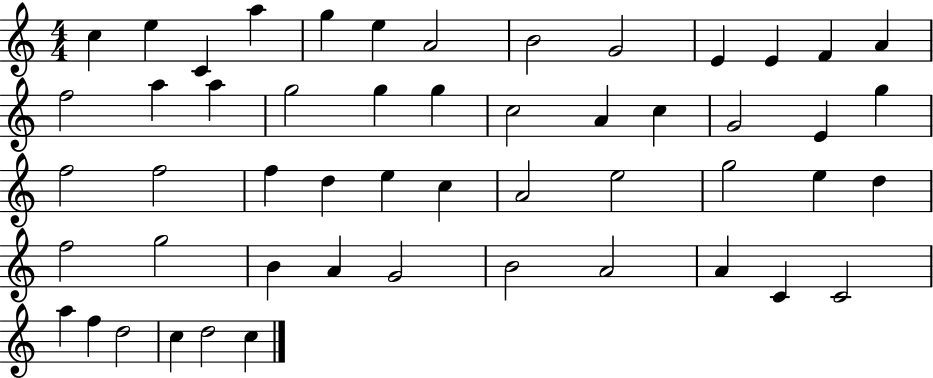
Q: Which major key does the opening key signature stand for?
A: C major